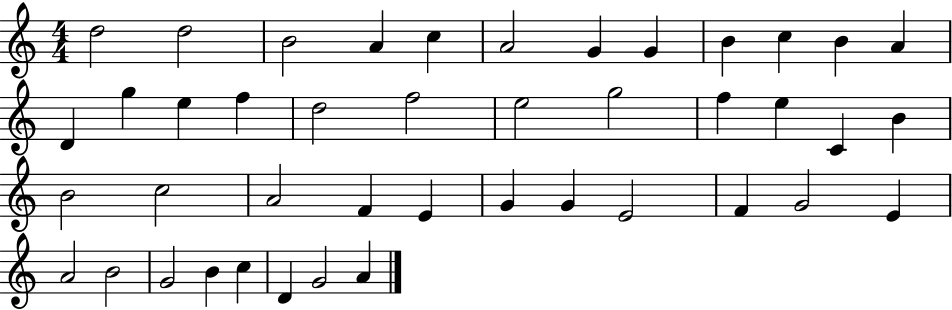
D5/h D5/h B4/h A4/q C5/q A4/h G4/q G4/q B4/q C5/q B4/q A4/q D4/q G5/q E5/q F5/q D5/h F5/h E5/h G5/h F5/q E5/q C4/q B4/q B4/h C5/h A4/h F4/q E4/q G4/q G4/q E4/h F4/q G4/h E4/q A4/h B4/h G4/h B4/q C5/q D4/q G4/h A4/q